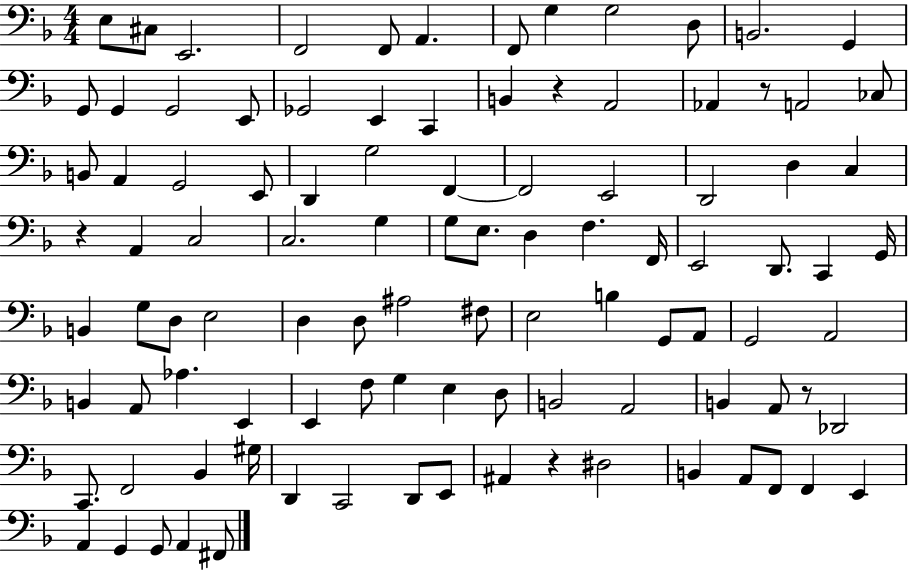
X:1
T:
M:4/4
L:1/8
K:F clef=bass
E, ^C, E,,6 | F,,4 F,, A,,3 | F,, G,2 G,4 D, | =B,,6 G,,2 |
G,, G,,2 G,,4 E,, | _G,,4 E,,2 C,,2 | =B,,2 z2 A,,4 | _A,,2 z =A,,4 _C, |
=B,, A,,2 G,,4 E,, | D,,2 G,4 F,,2- | F,,4 E,,4 | D,,4 D,2 C,2 |
z2 A,,2 C,4 | C,6 G,2 | G, E,3/2 D,2 F,3 F,,/2 | E,,4 D,,3/2 C,,2 G,,/2 |
=B,,2 G, D, E,4 | D,2 D, ^A,4 ^F, | E,4 =B,2 G,, A,, | G,,4 A,,4 |
=B,,2 A,, _A,3 E,,2 | E,,2 F, G,2 E,2 D, | =B,,4 A,,4 | =B,,2 A,, z _D,,4 |
C,,3/2 F,,4 B,,2 ^G,/2 | D,,2 C,,4 D,, E,, | ^A,,2 z2 ^D,4 | =B,,2 A,, F,, F,,2 E,,2 |
A,,2 G,,2 G,, A,,2 ^F,, |]